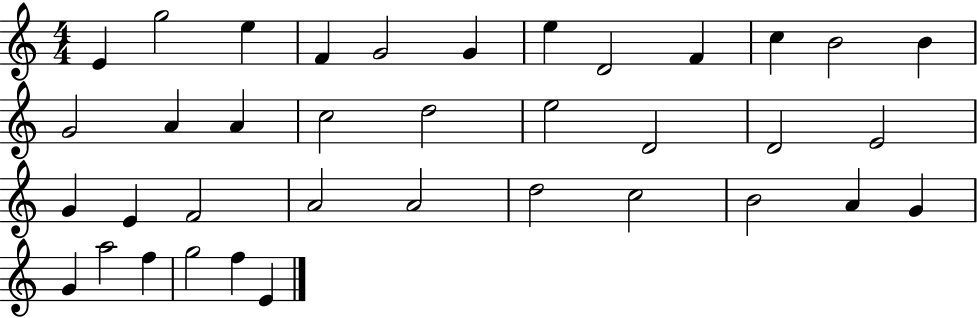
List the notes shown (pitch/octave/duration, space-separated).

E4/q G5/h E5/q F4/q G4/h G4/q E5/q D4/h F4/q C5/q B4/h B4/q G4/h A4/q A4/q C5/h D5/h E5/h D4/h D4/h E4/h G4/q E4/q F4/h A4/h A4/h D5/h C5/h B4/h A4/q G4/q G4/q A5/h F5/q G5/h F5/q E4/q